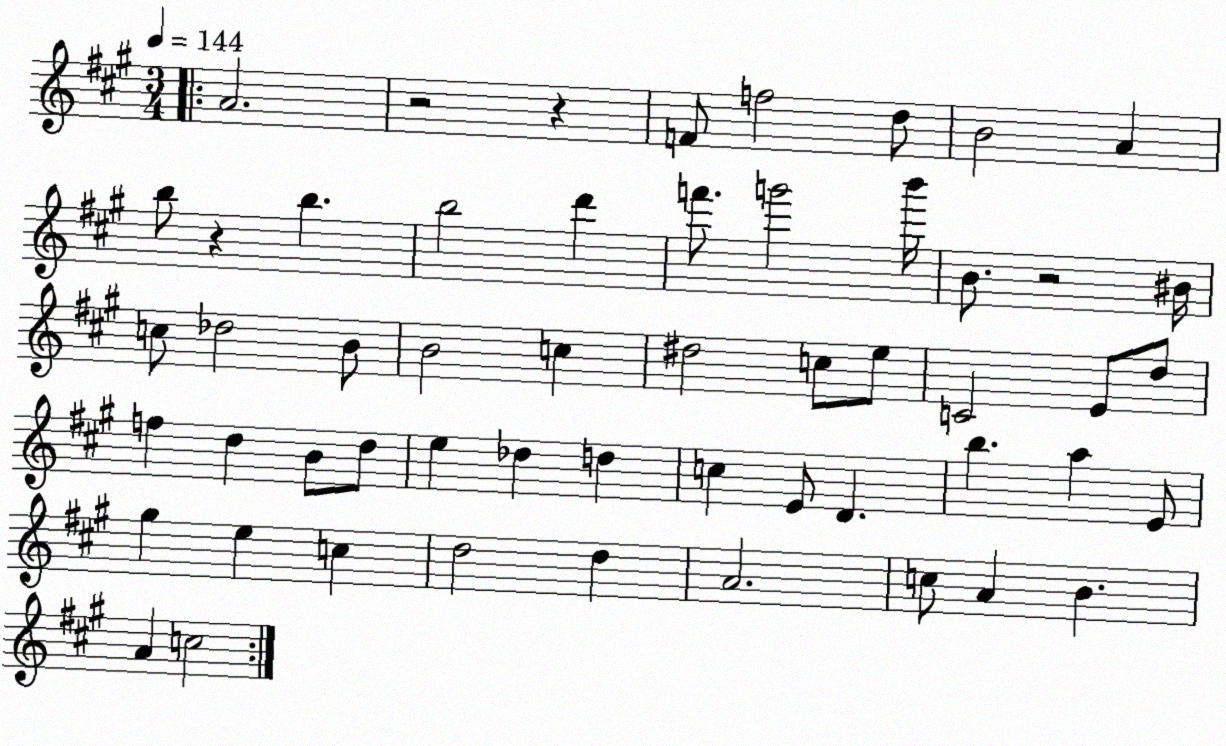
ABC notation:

X:1
T:
M:3/4
L:1/8
Q:1/4=144
K:A
|: A6 | z4 z2 | =F =f4 d | B4 A2 |
b z2 b3 | b4 d'2 | =f'3/2 =g'4 b'/2 | B3/2 z4 ^B/2 |
=c _d4 B | B4 =c2 | ^d4 =c e | =C4 E d |
=f2 d2 B d | e2 _d2 =d2 | =c2 E D3 | b3 a2 E |
g2 e2 =c2 | d4 d2 | A6 | =c A2 B3 |
A2 =c4 :|